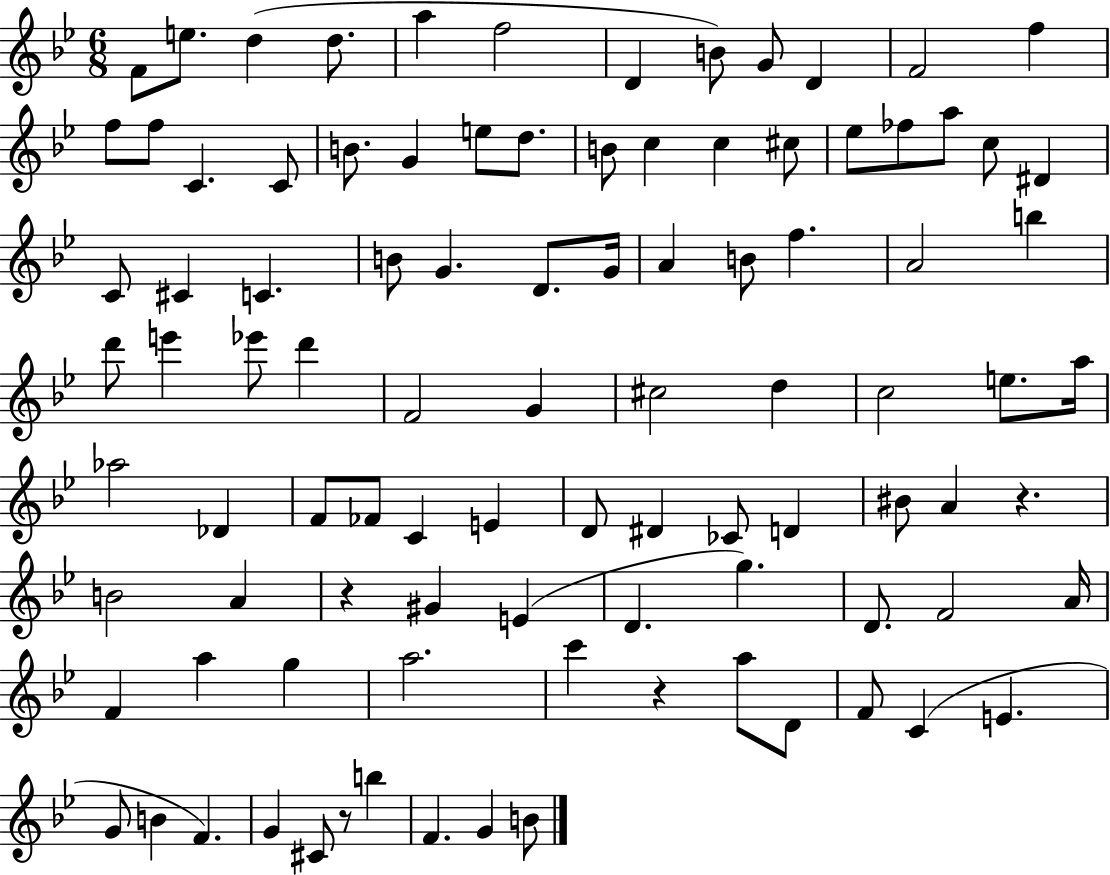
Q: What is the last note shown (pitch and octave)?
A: B4